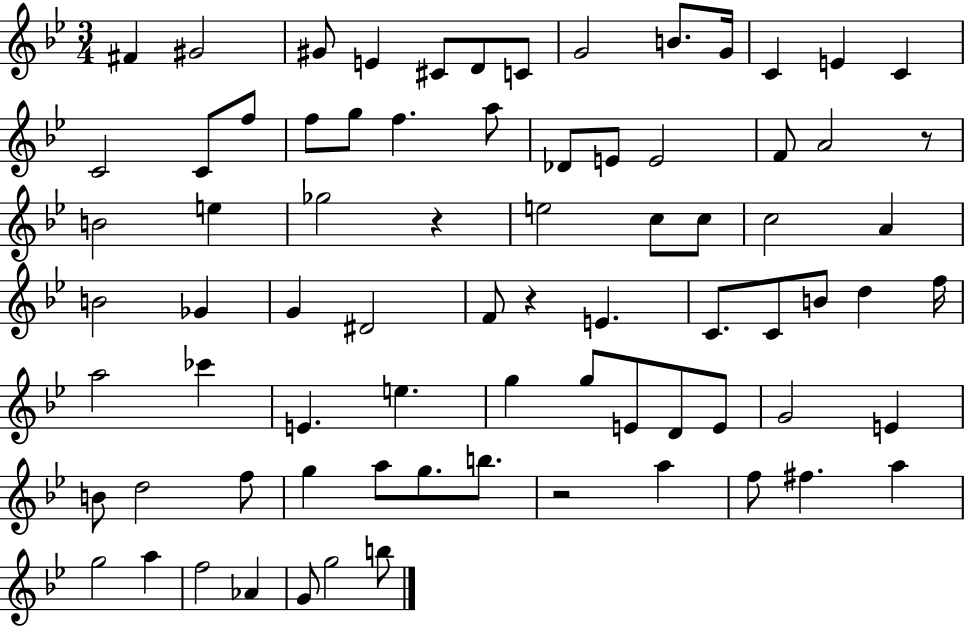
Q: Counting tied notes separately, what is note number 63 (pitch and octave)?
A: A5